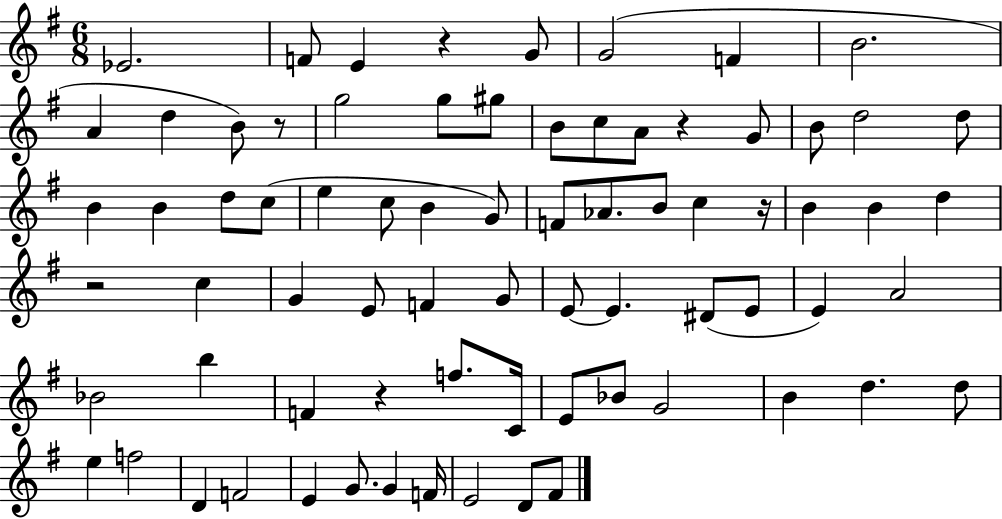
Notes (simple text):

Eb4/h. F4/e E4/q R/q G4/e G4/h F4/q B4/h. A4/q D5/q B4/e R/e G5/h G5/e G#5/e B4/e C5/e A4/e R/q G4/e B4/e D5/h D5/e B4/q B4/q D5/e C5/e E5/q C5/e B4/q G4/e F4/e Ab4/e. B4/e C5/q R/s B4/q B4/q D5/q R/h C5/q G4/q E4/e F4/q G4/e E4/e E4/q. D#4/e E4/e E4/q A4/h Bb4/h B5/q F4/q R/q F5/e. C4/s E4/e Bb4/e G4/h B4/q D5/q. D5/e E5/q F5/h D4/q F4/h E4/q G4/e. G4/q F4/s E4/h D4/e F#4/e